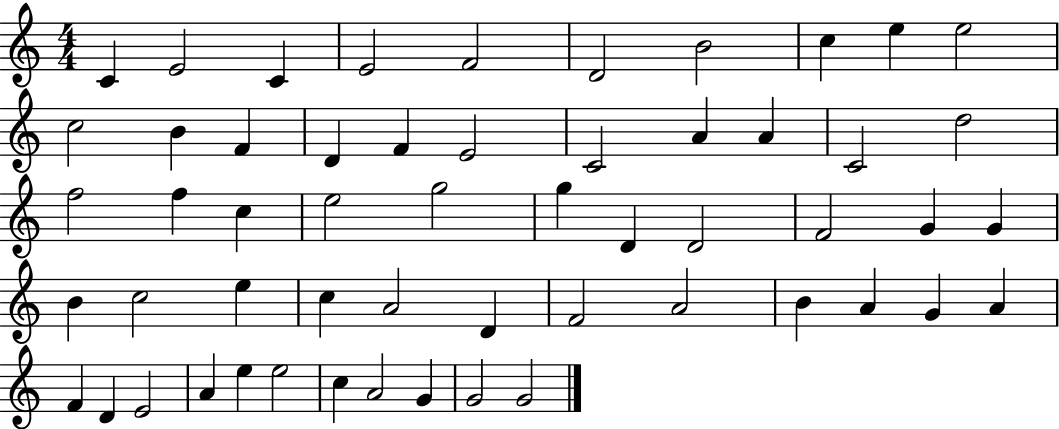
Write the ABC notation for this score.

X:1
T:
M:4/4
L:1/8
K:C
C2 E4 C2 | E4 F4 | D4 B4 | c2 e2 e4 |
c4 B2 F2 | D2 F2 E4 | C4 A2 A2 | C4 d4 |
f4 f2 c2 | e4 g4 | g2 D2 D4 | F4 G2 G2 |
B2 c4 e2 | c2 A4 D2 | F4 A4 | B2 A2 G2 A2 |
F2 D2 E4 | A2 e2 e4 | c2 A4 G2 | G4 G4 |]